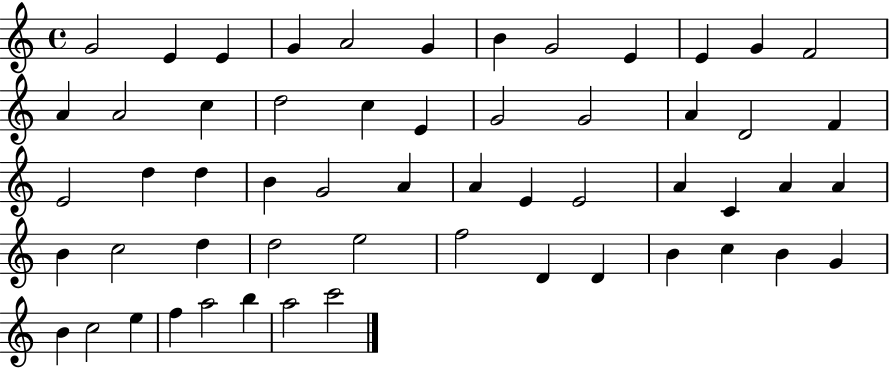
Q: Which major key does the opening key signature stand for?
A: C major